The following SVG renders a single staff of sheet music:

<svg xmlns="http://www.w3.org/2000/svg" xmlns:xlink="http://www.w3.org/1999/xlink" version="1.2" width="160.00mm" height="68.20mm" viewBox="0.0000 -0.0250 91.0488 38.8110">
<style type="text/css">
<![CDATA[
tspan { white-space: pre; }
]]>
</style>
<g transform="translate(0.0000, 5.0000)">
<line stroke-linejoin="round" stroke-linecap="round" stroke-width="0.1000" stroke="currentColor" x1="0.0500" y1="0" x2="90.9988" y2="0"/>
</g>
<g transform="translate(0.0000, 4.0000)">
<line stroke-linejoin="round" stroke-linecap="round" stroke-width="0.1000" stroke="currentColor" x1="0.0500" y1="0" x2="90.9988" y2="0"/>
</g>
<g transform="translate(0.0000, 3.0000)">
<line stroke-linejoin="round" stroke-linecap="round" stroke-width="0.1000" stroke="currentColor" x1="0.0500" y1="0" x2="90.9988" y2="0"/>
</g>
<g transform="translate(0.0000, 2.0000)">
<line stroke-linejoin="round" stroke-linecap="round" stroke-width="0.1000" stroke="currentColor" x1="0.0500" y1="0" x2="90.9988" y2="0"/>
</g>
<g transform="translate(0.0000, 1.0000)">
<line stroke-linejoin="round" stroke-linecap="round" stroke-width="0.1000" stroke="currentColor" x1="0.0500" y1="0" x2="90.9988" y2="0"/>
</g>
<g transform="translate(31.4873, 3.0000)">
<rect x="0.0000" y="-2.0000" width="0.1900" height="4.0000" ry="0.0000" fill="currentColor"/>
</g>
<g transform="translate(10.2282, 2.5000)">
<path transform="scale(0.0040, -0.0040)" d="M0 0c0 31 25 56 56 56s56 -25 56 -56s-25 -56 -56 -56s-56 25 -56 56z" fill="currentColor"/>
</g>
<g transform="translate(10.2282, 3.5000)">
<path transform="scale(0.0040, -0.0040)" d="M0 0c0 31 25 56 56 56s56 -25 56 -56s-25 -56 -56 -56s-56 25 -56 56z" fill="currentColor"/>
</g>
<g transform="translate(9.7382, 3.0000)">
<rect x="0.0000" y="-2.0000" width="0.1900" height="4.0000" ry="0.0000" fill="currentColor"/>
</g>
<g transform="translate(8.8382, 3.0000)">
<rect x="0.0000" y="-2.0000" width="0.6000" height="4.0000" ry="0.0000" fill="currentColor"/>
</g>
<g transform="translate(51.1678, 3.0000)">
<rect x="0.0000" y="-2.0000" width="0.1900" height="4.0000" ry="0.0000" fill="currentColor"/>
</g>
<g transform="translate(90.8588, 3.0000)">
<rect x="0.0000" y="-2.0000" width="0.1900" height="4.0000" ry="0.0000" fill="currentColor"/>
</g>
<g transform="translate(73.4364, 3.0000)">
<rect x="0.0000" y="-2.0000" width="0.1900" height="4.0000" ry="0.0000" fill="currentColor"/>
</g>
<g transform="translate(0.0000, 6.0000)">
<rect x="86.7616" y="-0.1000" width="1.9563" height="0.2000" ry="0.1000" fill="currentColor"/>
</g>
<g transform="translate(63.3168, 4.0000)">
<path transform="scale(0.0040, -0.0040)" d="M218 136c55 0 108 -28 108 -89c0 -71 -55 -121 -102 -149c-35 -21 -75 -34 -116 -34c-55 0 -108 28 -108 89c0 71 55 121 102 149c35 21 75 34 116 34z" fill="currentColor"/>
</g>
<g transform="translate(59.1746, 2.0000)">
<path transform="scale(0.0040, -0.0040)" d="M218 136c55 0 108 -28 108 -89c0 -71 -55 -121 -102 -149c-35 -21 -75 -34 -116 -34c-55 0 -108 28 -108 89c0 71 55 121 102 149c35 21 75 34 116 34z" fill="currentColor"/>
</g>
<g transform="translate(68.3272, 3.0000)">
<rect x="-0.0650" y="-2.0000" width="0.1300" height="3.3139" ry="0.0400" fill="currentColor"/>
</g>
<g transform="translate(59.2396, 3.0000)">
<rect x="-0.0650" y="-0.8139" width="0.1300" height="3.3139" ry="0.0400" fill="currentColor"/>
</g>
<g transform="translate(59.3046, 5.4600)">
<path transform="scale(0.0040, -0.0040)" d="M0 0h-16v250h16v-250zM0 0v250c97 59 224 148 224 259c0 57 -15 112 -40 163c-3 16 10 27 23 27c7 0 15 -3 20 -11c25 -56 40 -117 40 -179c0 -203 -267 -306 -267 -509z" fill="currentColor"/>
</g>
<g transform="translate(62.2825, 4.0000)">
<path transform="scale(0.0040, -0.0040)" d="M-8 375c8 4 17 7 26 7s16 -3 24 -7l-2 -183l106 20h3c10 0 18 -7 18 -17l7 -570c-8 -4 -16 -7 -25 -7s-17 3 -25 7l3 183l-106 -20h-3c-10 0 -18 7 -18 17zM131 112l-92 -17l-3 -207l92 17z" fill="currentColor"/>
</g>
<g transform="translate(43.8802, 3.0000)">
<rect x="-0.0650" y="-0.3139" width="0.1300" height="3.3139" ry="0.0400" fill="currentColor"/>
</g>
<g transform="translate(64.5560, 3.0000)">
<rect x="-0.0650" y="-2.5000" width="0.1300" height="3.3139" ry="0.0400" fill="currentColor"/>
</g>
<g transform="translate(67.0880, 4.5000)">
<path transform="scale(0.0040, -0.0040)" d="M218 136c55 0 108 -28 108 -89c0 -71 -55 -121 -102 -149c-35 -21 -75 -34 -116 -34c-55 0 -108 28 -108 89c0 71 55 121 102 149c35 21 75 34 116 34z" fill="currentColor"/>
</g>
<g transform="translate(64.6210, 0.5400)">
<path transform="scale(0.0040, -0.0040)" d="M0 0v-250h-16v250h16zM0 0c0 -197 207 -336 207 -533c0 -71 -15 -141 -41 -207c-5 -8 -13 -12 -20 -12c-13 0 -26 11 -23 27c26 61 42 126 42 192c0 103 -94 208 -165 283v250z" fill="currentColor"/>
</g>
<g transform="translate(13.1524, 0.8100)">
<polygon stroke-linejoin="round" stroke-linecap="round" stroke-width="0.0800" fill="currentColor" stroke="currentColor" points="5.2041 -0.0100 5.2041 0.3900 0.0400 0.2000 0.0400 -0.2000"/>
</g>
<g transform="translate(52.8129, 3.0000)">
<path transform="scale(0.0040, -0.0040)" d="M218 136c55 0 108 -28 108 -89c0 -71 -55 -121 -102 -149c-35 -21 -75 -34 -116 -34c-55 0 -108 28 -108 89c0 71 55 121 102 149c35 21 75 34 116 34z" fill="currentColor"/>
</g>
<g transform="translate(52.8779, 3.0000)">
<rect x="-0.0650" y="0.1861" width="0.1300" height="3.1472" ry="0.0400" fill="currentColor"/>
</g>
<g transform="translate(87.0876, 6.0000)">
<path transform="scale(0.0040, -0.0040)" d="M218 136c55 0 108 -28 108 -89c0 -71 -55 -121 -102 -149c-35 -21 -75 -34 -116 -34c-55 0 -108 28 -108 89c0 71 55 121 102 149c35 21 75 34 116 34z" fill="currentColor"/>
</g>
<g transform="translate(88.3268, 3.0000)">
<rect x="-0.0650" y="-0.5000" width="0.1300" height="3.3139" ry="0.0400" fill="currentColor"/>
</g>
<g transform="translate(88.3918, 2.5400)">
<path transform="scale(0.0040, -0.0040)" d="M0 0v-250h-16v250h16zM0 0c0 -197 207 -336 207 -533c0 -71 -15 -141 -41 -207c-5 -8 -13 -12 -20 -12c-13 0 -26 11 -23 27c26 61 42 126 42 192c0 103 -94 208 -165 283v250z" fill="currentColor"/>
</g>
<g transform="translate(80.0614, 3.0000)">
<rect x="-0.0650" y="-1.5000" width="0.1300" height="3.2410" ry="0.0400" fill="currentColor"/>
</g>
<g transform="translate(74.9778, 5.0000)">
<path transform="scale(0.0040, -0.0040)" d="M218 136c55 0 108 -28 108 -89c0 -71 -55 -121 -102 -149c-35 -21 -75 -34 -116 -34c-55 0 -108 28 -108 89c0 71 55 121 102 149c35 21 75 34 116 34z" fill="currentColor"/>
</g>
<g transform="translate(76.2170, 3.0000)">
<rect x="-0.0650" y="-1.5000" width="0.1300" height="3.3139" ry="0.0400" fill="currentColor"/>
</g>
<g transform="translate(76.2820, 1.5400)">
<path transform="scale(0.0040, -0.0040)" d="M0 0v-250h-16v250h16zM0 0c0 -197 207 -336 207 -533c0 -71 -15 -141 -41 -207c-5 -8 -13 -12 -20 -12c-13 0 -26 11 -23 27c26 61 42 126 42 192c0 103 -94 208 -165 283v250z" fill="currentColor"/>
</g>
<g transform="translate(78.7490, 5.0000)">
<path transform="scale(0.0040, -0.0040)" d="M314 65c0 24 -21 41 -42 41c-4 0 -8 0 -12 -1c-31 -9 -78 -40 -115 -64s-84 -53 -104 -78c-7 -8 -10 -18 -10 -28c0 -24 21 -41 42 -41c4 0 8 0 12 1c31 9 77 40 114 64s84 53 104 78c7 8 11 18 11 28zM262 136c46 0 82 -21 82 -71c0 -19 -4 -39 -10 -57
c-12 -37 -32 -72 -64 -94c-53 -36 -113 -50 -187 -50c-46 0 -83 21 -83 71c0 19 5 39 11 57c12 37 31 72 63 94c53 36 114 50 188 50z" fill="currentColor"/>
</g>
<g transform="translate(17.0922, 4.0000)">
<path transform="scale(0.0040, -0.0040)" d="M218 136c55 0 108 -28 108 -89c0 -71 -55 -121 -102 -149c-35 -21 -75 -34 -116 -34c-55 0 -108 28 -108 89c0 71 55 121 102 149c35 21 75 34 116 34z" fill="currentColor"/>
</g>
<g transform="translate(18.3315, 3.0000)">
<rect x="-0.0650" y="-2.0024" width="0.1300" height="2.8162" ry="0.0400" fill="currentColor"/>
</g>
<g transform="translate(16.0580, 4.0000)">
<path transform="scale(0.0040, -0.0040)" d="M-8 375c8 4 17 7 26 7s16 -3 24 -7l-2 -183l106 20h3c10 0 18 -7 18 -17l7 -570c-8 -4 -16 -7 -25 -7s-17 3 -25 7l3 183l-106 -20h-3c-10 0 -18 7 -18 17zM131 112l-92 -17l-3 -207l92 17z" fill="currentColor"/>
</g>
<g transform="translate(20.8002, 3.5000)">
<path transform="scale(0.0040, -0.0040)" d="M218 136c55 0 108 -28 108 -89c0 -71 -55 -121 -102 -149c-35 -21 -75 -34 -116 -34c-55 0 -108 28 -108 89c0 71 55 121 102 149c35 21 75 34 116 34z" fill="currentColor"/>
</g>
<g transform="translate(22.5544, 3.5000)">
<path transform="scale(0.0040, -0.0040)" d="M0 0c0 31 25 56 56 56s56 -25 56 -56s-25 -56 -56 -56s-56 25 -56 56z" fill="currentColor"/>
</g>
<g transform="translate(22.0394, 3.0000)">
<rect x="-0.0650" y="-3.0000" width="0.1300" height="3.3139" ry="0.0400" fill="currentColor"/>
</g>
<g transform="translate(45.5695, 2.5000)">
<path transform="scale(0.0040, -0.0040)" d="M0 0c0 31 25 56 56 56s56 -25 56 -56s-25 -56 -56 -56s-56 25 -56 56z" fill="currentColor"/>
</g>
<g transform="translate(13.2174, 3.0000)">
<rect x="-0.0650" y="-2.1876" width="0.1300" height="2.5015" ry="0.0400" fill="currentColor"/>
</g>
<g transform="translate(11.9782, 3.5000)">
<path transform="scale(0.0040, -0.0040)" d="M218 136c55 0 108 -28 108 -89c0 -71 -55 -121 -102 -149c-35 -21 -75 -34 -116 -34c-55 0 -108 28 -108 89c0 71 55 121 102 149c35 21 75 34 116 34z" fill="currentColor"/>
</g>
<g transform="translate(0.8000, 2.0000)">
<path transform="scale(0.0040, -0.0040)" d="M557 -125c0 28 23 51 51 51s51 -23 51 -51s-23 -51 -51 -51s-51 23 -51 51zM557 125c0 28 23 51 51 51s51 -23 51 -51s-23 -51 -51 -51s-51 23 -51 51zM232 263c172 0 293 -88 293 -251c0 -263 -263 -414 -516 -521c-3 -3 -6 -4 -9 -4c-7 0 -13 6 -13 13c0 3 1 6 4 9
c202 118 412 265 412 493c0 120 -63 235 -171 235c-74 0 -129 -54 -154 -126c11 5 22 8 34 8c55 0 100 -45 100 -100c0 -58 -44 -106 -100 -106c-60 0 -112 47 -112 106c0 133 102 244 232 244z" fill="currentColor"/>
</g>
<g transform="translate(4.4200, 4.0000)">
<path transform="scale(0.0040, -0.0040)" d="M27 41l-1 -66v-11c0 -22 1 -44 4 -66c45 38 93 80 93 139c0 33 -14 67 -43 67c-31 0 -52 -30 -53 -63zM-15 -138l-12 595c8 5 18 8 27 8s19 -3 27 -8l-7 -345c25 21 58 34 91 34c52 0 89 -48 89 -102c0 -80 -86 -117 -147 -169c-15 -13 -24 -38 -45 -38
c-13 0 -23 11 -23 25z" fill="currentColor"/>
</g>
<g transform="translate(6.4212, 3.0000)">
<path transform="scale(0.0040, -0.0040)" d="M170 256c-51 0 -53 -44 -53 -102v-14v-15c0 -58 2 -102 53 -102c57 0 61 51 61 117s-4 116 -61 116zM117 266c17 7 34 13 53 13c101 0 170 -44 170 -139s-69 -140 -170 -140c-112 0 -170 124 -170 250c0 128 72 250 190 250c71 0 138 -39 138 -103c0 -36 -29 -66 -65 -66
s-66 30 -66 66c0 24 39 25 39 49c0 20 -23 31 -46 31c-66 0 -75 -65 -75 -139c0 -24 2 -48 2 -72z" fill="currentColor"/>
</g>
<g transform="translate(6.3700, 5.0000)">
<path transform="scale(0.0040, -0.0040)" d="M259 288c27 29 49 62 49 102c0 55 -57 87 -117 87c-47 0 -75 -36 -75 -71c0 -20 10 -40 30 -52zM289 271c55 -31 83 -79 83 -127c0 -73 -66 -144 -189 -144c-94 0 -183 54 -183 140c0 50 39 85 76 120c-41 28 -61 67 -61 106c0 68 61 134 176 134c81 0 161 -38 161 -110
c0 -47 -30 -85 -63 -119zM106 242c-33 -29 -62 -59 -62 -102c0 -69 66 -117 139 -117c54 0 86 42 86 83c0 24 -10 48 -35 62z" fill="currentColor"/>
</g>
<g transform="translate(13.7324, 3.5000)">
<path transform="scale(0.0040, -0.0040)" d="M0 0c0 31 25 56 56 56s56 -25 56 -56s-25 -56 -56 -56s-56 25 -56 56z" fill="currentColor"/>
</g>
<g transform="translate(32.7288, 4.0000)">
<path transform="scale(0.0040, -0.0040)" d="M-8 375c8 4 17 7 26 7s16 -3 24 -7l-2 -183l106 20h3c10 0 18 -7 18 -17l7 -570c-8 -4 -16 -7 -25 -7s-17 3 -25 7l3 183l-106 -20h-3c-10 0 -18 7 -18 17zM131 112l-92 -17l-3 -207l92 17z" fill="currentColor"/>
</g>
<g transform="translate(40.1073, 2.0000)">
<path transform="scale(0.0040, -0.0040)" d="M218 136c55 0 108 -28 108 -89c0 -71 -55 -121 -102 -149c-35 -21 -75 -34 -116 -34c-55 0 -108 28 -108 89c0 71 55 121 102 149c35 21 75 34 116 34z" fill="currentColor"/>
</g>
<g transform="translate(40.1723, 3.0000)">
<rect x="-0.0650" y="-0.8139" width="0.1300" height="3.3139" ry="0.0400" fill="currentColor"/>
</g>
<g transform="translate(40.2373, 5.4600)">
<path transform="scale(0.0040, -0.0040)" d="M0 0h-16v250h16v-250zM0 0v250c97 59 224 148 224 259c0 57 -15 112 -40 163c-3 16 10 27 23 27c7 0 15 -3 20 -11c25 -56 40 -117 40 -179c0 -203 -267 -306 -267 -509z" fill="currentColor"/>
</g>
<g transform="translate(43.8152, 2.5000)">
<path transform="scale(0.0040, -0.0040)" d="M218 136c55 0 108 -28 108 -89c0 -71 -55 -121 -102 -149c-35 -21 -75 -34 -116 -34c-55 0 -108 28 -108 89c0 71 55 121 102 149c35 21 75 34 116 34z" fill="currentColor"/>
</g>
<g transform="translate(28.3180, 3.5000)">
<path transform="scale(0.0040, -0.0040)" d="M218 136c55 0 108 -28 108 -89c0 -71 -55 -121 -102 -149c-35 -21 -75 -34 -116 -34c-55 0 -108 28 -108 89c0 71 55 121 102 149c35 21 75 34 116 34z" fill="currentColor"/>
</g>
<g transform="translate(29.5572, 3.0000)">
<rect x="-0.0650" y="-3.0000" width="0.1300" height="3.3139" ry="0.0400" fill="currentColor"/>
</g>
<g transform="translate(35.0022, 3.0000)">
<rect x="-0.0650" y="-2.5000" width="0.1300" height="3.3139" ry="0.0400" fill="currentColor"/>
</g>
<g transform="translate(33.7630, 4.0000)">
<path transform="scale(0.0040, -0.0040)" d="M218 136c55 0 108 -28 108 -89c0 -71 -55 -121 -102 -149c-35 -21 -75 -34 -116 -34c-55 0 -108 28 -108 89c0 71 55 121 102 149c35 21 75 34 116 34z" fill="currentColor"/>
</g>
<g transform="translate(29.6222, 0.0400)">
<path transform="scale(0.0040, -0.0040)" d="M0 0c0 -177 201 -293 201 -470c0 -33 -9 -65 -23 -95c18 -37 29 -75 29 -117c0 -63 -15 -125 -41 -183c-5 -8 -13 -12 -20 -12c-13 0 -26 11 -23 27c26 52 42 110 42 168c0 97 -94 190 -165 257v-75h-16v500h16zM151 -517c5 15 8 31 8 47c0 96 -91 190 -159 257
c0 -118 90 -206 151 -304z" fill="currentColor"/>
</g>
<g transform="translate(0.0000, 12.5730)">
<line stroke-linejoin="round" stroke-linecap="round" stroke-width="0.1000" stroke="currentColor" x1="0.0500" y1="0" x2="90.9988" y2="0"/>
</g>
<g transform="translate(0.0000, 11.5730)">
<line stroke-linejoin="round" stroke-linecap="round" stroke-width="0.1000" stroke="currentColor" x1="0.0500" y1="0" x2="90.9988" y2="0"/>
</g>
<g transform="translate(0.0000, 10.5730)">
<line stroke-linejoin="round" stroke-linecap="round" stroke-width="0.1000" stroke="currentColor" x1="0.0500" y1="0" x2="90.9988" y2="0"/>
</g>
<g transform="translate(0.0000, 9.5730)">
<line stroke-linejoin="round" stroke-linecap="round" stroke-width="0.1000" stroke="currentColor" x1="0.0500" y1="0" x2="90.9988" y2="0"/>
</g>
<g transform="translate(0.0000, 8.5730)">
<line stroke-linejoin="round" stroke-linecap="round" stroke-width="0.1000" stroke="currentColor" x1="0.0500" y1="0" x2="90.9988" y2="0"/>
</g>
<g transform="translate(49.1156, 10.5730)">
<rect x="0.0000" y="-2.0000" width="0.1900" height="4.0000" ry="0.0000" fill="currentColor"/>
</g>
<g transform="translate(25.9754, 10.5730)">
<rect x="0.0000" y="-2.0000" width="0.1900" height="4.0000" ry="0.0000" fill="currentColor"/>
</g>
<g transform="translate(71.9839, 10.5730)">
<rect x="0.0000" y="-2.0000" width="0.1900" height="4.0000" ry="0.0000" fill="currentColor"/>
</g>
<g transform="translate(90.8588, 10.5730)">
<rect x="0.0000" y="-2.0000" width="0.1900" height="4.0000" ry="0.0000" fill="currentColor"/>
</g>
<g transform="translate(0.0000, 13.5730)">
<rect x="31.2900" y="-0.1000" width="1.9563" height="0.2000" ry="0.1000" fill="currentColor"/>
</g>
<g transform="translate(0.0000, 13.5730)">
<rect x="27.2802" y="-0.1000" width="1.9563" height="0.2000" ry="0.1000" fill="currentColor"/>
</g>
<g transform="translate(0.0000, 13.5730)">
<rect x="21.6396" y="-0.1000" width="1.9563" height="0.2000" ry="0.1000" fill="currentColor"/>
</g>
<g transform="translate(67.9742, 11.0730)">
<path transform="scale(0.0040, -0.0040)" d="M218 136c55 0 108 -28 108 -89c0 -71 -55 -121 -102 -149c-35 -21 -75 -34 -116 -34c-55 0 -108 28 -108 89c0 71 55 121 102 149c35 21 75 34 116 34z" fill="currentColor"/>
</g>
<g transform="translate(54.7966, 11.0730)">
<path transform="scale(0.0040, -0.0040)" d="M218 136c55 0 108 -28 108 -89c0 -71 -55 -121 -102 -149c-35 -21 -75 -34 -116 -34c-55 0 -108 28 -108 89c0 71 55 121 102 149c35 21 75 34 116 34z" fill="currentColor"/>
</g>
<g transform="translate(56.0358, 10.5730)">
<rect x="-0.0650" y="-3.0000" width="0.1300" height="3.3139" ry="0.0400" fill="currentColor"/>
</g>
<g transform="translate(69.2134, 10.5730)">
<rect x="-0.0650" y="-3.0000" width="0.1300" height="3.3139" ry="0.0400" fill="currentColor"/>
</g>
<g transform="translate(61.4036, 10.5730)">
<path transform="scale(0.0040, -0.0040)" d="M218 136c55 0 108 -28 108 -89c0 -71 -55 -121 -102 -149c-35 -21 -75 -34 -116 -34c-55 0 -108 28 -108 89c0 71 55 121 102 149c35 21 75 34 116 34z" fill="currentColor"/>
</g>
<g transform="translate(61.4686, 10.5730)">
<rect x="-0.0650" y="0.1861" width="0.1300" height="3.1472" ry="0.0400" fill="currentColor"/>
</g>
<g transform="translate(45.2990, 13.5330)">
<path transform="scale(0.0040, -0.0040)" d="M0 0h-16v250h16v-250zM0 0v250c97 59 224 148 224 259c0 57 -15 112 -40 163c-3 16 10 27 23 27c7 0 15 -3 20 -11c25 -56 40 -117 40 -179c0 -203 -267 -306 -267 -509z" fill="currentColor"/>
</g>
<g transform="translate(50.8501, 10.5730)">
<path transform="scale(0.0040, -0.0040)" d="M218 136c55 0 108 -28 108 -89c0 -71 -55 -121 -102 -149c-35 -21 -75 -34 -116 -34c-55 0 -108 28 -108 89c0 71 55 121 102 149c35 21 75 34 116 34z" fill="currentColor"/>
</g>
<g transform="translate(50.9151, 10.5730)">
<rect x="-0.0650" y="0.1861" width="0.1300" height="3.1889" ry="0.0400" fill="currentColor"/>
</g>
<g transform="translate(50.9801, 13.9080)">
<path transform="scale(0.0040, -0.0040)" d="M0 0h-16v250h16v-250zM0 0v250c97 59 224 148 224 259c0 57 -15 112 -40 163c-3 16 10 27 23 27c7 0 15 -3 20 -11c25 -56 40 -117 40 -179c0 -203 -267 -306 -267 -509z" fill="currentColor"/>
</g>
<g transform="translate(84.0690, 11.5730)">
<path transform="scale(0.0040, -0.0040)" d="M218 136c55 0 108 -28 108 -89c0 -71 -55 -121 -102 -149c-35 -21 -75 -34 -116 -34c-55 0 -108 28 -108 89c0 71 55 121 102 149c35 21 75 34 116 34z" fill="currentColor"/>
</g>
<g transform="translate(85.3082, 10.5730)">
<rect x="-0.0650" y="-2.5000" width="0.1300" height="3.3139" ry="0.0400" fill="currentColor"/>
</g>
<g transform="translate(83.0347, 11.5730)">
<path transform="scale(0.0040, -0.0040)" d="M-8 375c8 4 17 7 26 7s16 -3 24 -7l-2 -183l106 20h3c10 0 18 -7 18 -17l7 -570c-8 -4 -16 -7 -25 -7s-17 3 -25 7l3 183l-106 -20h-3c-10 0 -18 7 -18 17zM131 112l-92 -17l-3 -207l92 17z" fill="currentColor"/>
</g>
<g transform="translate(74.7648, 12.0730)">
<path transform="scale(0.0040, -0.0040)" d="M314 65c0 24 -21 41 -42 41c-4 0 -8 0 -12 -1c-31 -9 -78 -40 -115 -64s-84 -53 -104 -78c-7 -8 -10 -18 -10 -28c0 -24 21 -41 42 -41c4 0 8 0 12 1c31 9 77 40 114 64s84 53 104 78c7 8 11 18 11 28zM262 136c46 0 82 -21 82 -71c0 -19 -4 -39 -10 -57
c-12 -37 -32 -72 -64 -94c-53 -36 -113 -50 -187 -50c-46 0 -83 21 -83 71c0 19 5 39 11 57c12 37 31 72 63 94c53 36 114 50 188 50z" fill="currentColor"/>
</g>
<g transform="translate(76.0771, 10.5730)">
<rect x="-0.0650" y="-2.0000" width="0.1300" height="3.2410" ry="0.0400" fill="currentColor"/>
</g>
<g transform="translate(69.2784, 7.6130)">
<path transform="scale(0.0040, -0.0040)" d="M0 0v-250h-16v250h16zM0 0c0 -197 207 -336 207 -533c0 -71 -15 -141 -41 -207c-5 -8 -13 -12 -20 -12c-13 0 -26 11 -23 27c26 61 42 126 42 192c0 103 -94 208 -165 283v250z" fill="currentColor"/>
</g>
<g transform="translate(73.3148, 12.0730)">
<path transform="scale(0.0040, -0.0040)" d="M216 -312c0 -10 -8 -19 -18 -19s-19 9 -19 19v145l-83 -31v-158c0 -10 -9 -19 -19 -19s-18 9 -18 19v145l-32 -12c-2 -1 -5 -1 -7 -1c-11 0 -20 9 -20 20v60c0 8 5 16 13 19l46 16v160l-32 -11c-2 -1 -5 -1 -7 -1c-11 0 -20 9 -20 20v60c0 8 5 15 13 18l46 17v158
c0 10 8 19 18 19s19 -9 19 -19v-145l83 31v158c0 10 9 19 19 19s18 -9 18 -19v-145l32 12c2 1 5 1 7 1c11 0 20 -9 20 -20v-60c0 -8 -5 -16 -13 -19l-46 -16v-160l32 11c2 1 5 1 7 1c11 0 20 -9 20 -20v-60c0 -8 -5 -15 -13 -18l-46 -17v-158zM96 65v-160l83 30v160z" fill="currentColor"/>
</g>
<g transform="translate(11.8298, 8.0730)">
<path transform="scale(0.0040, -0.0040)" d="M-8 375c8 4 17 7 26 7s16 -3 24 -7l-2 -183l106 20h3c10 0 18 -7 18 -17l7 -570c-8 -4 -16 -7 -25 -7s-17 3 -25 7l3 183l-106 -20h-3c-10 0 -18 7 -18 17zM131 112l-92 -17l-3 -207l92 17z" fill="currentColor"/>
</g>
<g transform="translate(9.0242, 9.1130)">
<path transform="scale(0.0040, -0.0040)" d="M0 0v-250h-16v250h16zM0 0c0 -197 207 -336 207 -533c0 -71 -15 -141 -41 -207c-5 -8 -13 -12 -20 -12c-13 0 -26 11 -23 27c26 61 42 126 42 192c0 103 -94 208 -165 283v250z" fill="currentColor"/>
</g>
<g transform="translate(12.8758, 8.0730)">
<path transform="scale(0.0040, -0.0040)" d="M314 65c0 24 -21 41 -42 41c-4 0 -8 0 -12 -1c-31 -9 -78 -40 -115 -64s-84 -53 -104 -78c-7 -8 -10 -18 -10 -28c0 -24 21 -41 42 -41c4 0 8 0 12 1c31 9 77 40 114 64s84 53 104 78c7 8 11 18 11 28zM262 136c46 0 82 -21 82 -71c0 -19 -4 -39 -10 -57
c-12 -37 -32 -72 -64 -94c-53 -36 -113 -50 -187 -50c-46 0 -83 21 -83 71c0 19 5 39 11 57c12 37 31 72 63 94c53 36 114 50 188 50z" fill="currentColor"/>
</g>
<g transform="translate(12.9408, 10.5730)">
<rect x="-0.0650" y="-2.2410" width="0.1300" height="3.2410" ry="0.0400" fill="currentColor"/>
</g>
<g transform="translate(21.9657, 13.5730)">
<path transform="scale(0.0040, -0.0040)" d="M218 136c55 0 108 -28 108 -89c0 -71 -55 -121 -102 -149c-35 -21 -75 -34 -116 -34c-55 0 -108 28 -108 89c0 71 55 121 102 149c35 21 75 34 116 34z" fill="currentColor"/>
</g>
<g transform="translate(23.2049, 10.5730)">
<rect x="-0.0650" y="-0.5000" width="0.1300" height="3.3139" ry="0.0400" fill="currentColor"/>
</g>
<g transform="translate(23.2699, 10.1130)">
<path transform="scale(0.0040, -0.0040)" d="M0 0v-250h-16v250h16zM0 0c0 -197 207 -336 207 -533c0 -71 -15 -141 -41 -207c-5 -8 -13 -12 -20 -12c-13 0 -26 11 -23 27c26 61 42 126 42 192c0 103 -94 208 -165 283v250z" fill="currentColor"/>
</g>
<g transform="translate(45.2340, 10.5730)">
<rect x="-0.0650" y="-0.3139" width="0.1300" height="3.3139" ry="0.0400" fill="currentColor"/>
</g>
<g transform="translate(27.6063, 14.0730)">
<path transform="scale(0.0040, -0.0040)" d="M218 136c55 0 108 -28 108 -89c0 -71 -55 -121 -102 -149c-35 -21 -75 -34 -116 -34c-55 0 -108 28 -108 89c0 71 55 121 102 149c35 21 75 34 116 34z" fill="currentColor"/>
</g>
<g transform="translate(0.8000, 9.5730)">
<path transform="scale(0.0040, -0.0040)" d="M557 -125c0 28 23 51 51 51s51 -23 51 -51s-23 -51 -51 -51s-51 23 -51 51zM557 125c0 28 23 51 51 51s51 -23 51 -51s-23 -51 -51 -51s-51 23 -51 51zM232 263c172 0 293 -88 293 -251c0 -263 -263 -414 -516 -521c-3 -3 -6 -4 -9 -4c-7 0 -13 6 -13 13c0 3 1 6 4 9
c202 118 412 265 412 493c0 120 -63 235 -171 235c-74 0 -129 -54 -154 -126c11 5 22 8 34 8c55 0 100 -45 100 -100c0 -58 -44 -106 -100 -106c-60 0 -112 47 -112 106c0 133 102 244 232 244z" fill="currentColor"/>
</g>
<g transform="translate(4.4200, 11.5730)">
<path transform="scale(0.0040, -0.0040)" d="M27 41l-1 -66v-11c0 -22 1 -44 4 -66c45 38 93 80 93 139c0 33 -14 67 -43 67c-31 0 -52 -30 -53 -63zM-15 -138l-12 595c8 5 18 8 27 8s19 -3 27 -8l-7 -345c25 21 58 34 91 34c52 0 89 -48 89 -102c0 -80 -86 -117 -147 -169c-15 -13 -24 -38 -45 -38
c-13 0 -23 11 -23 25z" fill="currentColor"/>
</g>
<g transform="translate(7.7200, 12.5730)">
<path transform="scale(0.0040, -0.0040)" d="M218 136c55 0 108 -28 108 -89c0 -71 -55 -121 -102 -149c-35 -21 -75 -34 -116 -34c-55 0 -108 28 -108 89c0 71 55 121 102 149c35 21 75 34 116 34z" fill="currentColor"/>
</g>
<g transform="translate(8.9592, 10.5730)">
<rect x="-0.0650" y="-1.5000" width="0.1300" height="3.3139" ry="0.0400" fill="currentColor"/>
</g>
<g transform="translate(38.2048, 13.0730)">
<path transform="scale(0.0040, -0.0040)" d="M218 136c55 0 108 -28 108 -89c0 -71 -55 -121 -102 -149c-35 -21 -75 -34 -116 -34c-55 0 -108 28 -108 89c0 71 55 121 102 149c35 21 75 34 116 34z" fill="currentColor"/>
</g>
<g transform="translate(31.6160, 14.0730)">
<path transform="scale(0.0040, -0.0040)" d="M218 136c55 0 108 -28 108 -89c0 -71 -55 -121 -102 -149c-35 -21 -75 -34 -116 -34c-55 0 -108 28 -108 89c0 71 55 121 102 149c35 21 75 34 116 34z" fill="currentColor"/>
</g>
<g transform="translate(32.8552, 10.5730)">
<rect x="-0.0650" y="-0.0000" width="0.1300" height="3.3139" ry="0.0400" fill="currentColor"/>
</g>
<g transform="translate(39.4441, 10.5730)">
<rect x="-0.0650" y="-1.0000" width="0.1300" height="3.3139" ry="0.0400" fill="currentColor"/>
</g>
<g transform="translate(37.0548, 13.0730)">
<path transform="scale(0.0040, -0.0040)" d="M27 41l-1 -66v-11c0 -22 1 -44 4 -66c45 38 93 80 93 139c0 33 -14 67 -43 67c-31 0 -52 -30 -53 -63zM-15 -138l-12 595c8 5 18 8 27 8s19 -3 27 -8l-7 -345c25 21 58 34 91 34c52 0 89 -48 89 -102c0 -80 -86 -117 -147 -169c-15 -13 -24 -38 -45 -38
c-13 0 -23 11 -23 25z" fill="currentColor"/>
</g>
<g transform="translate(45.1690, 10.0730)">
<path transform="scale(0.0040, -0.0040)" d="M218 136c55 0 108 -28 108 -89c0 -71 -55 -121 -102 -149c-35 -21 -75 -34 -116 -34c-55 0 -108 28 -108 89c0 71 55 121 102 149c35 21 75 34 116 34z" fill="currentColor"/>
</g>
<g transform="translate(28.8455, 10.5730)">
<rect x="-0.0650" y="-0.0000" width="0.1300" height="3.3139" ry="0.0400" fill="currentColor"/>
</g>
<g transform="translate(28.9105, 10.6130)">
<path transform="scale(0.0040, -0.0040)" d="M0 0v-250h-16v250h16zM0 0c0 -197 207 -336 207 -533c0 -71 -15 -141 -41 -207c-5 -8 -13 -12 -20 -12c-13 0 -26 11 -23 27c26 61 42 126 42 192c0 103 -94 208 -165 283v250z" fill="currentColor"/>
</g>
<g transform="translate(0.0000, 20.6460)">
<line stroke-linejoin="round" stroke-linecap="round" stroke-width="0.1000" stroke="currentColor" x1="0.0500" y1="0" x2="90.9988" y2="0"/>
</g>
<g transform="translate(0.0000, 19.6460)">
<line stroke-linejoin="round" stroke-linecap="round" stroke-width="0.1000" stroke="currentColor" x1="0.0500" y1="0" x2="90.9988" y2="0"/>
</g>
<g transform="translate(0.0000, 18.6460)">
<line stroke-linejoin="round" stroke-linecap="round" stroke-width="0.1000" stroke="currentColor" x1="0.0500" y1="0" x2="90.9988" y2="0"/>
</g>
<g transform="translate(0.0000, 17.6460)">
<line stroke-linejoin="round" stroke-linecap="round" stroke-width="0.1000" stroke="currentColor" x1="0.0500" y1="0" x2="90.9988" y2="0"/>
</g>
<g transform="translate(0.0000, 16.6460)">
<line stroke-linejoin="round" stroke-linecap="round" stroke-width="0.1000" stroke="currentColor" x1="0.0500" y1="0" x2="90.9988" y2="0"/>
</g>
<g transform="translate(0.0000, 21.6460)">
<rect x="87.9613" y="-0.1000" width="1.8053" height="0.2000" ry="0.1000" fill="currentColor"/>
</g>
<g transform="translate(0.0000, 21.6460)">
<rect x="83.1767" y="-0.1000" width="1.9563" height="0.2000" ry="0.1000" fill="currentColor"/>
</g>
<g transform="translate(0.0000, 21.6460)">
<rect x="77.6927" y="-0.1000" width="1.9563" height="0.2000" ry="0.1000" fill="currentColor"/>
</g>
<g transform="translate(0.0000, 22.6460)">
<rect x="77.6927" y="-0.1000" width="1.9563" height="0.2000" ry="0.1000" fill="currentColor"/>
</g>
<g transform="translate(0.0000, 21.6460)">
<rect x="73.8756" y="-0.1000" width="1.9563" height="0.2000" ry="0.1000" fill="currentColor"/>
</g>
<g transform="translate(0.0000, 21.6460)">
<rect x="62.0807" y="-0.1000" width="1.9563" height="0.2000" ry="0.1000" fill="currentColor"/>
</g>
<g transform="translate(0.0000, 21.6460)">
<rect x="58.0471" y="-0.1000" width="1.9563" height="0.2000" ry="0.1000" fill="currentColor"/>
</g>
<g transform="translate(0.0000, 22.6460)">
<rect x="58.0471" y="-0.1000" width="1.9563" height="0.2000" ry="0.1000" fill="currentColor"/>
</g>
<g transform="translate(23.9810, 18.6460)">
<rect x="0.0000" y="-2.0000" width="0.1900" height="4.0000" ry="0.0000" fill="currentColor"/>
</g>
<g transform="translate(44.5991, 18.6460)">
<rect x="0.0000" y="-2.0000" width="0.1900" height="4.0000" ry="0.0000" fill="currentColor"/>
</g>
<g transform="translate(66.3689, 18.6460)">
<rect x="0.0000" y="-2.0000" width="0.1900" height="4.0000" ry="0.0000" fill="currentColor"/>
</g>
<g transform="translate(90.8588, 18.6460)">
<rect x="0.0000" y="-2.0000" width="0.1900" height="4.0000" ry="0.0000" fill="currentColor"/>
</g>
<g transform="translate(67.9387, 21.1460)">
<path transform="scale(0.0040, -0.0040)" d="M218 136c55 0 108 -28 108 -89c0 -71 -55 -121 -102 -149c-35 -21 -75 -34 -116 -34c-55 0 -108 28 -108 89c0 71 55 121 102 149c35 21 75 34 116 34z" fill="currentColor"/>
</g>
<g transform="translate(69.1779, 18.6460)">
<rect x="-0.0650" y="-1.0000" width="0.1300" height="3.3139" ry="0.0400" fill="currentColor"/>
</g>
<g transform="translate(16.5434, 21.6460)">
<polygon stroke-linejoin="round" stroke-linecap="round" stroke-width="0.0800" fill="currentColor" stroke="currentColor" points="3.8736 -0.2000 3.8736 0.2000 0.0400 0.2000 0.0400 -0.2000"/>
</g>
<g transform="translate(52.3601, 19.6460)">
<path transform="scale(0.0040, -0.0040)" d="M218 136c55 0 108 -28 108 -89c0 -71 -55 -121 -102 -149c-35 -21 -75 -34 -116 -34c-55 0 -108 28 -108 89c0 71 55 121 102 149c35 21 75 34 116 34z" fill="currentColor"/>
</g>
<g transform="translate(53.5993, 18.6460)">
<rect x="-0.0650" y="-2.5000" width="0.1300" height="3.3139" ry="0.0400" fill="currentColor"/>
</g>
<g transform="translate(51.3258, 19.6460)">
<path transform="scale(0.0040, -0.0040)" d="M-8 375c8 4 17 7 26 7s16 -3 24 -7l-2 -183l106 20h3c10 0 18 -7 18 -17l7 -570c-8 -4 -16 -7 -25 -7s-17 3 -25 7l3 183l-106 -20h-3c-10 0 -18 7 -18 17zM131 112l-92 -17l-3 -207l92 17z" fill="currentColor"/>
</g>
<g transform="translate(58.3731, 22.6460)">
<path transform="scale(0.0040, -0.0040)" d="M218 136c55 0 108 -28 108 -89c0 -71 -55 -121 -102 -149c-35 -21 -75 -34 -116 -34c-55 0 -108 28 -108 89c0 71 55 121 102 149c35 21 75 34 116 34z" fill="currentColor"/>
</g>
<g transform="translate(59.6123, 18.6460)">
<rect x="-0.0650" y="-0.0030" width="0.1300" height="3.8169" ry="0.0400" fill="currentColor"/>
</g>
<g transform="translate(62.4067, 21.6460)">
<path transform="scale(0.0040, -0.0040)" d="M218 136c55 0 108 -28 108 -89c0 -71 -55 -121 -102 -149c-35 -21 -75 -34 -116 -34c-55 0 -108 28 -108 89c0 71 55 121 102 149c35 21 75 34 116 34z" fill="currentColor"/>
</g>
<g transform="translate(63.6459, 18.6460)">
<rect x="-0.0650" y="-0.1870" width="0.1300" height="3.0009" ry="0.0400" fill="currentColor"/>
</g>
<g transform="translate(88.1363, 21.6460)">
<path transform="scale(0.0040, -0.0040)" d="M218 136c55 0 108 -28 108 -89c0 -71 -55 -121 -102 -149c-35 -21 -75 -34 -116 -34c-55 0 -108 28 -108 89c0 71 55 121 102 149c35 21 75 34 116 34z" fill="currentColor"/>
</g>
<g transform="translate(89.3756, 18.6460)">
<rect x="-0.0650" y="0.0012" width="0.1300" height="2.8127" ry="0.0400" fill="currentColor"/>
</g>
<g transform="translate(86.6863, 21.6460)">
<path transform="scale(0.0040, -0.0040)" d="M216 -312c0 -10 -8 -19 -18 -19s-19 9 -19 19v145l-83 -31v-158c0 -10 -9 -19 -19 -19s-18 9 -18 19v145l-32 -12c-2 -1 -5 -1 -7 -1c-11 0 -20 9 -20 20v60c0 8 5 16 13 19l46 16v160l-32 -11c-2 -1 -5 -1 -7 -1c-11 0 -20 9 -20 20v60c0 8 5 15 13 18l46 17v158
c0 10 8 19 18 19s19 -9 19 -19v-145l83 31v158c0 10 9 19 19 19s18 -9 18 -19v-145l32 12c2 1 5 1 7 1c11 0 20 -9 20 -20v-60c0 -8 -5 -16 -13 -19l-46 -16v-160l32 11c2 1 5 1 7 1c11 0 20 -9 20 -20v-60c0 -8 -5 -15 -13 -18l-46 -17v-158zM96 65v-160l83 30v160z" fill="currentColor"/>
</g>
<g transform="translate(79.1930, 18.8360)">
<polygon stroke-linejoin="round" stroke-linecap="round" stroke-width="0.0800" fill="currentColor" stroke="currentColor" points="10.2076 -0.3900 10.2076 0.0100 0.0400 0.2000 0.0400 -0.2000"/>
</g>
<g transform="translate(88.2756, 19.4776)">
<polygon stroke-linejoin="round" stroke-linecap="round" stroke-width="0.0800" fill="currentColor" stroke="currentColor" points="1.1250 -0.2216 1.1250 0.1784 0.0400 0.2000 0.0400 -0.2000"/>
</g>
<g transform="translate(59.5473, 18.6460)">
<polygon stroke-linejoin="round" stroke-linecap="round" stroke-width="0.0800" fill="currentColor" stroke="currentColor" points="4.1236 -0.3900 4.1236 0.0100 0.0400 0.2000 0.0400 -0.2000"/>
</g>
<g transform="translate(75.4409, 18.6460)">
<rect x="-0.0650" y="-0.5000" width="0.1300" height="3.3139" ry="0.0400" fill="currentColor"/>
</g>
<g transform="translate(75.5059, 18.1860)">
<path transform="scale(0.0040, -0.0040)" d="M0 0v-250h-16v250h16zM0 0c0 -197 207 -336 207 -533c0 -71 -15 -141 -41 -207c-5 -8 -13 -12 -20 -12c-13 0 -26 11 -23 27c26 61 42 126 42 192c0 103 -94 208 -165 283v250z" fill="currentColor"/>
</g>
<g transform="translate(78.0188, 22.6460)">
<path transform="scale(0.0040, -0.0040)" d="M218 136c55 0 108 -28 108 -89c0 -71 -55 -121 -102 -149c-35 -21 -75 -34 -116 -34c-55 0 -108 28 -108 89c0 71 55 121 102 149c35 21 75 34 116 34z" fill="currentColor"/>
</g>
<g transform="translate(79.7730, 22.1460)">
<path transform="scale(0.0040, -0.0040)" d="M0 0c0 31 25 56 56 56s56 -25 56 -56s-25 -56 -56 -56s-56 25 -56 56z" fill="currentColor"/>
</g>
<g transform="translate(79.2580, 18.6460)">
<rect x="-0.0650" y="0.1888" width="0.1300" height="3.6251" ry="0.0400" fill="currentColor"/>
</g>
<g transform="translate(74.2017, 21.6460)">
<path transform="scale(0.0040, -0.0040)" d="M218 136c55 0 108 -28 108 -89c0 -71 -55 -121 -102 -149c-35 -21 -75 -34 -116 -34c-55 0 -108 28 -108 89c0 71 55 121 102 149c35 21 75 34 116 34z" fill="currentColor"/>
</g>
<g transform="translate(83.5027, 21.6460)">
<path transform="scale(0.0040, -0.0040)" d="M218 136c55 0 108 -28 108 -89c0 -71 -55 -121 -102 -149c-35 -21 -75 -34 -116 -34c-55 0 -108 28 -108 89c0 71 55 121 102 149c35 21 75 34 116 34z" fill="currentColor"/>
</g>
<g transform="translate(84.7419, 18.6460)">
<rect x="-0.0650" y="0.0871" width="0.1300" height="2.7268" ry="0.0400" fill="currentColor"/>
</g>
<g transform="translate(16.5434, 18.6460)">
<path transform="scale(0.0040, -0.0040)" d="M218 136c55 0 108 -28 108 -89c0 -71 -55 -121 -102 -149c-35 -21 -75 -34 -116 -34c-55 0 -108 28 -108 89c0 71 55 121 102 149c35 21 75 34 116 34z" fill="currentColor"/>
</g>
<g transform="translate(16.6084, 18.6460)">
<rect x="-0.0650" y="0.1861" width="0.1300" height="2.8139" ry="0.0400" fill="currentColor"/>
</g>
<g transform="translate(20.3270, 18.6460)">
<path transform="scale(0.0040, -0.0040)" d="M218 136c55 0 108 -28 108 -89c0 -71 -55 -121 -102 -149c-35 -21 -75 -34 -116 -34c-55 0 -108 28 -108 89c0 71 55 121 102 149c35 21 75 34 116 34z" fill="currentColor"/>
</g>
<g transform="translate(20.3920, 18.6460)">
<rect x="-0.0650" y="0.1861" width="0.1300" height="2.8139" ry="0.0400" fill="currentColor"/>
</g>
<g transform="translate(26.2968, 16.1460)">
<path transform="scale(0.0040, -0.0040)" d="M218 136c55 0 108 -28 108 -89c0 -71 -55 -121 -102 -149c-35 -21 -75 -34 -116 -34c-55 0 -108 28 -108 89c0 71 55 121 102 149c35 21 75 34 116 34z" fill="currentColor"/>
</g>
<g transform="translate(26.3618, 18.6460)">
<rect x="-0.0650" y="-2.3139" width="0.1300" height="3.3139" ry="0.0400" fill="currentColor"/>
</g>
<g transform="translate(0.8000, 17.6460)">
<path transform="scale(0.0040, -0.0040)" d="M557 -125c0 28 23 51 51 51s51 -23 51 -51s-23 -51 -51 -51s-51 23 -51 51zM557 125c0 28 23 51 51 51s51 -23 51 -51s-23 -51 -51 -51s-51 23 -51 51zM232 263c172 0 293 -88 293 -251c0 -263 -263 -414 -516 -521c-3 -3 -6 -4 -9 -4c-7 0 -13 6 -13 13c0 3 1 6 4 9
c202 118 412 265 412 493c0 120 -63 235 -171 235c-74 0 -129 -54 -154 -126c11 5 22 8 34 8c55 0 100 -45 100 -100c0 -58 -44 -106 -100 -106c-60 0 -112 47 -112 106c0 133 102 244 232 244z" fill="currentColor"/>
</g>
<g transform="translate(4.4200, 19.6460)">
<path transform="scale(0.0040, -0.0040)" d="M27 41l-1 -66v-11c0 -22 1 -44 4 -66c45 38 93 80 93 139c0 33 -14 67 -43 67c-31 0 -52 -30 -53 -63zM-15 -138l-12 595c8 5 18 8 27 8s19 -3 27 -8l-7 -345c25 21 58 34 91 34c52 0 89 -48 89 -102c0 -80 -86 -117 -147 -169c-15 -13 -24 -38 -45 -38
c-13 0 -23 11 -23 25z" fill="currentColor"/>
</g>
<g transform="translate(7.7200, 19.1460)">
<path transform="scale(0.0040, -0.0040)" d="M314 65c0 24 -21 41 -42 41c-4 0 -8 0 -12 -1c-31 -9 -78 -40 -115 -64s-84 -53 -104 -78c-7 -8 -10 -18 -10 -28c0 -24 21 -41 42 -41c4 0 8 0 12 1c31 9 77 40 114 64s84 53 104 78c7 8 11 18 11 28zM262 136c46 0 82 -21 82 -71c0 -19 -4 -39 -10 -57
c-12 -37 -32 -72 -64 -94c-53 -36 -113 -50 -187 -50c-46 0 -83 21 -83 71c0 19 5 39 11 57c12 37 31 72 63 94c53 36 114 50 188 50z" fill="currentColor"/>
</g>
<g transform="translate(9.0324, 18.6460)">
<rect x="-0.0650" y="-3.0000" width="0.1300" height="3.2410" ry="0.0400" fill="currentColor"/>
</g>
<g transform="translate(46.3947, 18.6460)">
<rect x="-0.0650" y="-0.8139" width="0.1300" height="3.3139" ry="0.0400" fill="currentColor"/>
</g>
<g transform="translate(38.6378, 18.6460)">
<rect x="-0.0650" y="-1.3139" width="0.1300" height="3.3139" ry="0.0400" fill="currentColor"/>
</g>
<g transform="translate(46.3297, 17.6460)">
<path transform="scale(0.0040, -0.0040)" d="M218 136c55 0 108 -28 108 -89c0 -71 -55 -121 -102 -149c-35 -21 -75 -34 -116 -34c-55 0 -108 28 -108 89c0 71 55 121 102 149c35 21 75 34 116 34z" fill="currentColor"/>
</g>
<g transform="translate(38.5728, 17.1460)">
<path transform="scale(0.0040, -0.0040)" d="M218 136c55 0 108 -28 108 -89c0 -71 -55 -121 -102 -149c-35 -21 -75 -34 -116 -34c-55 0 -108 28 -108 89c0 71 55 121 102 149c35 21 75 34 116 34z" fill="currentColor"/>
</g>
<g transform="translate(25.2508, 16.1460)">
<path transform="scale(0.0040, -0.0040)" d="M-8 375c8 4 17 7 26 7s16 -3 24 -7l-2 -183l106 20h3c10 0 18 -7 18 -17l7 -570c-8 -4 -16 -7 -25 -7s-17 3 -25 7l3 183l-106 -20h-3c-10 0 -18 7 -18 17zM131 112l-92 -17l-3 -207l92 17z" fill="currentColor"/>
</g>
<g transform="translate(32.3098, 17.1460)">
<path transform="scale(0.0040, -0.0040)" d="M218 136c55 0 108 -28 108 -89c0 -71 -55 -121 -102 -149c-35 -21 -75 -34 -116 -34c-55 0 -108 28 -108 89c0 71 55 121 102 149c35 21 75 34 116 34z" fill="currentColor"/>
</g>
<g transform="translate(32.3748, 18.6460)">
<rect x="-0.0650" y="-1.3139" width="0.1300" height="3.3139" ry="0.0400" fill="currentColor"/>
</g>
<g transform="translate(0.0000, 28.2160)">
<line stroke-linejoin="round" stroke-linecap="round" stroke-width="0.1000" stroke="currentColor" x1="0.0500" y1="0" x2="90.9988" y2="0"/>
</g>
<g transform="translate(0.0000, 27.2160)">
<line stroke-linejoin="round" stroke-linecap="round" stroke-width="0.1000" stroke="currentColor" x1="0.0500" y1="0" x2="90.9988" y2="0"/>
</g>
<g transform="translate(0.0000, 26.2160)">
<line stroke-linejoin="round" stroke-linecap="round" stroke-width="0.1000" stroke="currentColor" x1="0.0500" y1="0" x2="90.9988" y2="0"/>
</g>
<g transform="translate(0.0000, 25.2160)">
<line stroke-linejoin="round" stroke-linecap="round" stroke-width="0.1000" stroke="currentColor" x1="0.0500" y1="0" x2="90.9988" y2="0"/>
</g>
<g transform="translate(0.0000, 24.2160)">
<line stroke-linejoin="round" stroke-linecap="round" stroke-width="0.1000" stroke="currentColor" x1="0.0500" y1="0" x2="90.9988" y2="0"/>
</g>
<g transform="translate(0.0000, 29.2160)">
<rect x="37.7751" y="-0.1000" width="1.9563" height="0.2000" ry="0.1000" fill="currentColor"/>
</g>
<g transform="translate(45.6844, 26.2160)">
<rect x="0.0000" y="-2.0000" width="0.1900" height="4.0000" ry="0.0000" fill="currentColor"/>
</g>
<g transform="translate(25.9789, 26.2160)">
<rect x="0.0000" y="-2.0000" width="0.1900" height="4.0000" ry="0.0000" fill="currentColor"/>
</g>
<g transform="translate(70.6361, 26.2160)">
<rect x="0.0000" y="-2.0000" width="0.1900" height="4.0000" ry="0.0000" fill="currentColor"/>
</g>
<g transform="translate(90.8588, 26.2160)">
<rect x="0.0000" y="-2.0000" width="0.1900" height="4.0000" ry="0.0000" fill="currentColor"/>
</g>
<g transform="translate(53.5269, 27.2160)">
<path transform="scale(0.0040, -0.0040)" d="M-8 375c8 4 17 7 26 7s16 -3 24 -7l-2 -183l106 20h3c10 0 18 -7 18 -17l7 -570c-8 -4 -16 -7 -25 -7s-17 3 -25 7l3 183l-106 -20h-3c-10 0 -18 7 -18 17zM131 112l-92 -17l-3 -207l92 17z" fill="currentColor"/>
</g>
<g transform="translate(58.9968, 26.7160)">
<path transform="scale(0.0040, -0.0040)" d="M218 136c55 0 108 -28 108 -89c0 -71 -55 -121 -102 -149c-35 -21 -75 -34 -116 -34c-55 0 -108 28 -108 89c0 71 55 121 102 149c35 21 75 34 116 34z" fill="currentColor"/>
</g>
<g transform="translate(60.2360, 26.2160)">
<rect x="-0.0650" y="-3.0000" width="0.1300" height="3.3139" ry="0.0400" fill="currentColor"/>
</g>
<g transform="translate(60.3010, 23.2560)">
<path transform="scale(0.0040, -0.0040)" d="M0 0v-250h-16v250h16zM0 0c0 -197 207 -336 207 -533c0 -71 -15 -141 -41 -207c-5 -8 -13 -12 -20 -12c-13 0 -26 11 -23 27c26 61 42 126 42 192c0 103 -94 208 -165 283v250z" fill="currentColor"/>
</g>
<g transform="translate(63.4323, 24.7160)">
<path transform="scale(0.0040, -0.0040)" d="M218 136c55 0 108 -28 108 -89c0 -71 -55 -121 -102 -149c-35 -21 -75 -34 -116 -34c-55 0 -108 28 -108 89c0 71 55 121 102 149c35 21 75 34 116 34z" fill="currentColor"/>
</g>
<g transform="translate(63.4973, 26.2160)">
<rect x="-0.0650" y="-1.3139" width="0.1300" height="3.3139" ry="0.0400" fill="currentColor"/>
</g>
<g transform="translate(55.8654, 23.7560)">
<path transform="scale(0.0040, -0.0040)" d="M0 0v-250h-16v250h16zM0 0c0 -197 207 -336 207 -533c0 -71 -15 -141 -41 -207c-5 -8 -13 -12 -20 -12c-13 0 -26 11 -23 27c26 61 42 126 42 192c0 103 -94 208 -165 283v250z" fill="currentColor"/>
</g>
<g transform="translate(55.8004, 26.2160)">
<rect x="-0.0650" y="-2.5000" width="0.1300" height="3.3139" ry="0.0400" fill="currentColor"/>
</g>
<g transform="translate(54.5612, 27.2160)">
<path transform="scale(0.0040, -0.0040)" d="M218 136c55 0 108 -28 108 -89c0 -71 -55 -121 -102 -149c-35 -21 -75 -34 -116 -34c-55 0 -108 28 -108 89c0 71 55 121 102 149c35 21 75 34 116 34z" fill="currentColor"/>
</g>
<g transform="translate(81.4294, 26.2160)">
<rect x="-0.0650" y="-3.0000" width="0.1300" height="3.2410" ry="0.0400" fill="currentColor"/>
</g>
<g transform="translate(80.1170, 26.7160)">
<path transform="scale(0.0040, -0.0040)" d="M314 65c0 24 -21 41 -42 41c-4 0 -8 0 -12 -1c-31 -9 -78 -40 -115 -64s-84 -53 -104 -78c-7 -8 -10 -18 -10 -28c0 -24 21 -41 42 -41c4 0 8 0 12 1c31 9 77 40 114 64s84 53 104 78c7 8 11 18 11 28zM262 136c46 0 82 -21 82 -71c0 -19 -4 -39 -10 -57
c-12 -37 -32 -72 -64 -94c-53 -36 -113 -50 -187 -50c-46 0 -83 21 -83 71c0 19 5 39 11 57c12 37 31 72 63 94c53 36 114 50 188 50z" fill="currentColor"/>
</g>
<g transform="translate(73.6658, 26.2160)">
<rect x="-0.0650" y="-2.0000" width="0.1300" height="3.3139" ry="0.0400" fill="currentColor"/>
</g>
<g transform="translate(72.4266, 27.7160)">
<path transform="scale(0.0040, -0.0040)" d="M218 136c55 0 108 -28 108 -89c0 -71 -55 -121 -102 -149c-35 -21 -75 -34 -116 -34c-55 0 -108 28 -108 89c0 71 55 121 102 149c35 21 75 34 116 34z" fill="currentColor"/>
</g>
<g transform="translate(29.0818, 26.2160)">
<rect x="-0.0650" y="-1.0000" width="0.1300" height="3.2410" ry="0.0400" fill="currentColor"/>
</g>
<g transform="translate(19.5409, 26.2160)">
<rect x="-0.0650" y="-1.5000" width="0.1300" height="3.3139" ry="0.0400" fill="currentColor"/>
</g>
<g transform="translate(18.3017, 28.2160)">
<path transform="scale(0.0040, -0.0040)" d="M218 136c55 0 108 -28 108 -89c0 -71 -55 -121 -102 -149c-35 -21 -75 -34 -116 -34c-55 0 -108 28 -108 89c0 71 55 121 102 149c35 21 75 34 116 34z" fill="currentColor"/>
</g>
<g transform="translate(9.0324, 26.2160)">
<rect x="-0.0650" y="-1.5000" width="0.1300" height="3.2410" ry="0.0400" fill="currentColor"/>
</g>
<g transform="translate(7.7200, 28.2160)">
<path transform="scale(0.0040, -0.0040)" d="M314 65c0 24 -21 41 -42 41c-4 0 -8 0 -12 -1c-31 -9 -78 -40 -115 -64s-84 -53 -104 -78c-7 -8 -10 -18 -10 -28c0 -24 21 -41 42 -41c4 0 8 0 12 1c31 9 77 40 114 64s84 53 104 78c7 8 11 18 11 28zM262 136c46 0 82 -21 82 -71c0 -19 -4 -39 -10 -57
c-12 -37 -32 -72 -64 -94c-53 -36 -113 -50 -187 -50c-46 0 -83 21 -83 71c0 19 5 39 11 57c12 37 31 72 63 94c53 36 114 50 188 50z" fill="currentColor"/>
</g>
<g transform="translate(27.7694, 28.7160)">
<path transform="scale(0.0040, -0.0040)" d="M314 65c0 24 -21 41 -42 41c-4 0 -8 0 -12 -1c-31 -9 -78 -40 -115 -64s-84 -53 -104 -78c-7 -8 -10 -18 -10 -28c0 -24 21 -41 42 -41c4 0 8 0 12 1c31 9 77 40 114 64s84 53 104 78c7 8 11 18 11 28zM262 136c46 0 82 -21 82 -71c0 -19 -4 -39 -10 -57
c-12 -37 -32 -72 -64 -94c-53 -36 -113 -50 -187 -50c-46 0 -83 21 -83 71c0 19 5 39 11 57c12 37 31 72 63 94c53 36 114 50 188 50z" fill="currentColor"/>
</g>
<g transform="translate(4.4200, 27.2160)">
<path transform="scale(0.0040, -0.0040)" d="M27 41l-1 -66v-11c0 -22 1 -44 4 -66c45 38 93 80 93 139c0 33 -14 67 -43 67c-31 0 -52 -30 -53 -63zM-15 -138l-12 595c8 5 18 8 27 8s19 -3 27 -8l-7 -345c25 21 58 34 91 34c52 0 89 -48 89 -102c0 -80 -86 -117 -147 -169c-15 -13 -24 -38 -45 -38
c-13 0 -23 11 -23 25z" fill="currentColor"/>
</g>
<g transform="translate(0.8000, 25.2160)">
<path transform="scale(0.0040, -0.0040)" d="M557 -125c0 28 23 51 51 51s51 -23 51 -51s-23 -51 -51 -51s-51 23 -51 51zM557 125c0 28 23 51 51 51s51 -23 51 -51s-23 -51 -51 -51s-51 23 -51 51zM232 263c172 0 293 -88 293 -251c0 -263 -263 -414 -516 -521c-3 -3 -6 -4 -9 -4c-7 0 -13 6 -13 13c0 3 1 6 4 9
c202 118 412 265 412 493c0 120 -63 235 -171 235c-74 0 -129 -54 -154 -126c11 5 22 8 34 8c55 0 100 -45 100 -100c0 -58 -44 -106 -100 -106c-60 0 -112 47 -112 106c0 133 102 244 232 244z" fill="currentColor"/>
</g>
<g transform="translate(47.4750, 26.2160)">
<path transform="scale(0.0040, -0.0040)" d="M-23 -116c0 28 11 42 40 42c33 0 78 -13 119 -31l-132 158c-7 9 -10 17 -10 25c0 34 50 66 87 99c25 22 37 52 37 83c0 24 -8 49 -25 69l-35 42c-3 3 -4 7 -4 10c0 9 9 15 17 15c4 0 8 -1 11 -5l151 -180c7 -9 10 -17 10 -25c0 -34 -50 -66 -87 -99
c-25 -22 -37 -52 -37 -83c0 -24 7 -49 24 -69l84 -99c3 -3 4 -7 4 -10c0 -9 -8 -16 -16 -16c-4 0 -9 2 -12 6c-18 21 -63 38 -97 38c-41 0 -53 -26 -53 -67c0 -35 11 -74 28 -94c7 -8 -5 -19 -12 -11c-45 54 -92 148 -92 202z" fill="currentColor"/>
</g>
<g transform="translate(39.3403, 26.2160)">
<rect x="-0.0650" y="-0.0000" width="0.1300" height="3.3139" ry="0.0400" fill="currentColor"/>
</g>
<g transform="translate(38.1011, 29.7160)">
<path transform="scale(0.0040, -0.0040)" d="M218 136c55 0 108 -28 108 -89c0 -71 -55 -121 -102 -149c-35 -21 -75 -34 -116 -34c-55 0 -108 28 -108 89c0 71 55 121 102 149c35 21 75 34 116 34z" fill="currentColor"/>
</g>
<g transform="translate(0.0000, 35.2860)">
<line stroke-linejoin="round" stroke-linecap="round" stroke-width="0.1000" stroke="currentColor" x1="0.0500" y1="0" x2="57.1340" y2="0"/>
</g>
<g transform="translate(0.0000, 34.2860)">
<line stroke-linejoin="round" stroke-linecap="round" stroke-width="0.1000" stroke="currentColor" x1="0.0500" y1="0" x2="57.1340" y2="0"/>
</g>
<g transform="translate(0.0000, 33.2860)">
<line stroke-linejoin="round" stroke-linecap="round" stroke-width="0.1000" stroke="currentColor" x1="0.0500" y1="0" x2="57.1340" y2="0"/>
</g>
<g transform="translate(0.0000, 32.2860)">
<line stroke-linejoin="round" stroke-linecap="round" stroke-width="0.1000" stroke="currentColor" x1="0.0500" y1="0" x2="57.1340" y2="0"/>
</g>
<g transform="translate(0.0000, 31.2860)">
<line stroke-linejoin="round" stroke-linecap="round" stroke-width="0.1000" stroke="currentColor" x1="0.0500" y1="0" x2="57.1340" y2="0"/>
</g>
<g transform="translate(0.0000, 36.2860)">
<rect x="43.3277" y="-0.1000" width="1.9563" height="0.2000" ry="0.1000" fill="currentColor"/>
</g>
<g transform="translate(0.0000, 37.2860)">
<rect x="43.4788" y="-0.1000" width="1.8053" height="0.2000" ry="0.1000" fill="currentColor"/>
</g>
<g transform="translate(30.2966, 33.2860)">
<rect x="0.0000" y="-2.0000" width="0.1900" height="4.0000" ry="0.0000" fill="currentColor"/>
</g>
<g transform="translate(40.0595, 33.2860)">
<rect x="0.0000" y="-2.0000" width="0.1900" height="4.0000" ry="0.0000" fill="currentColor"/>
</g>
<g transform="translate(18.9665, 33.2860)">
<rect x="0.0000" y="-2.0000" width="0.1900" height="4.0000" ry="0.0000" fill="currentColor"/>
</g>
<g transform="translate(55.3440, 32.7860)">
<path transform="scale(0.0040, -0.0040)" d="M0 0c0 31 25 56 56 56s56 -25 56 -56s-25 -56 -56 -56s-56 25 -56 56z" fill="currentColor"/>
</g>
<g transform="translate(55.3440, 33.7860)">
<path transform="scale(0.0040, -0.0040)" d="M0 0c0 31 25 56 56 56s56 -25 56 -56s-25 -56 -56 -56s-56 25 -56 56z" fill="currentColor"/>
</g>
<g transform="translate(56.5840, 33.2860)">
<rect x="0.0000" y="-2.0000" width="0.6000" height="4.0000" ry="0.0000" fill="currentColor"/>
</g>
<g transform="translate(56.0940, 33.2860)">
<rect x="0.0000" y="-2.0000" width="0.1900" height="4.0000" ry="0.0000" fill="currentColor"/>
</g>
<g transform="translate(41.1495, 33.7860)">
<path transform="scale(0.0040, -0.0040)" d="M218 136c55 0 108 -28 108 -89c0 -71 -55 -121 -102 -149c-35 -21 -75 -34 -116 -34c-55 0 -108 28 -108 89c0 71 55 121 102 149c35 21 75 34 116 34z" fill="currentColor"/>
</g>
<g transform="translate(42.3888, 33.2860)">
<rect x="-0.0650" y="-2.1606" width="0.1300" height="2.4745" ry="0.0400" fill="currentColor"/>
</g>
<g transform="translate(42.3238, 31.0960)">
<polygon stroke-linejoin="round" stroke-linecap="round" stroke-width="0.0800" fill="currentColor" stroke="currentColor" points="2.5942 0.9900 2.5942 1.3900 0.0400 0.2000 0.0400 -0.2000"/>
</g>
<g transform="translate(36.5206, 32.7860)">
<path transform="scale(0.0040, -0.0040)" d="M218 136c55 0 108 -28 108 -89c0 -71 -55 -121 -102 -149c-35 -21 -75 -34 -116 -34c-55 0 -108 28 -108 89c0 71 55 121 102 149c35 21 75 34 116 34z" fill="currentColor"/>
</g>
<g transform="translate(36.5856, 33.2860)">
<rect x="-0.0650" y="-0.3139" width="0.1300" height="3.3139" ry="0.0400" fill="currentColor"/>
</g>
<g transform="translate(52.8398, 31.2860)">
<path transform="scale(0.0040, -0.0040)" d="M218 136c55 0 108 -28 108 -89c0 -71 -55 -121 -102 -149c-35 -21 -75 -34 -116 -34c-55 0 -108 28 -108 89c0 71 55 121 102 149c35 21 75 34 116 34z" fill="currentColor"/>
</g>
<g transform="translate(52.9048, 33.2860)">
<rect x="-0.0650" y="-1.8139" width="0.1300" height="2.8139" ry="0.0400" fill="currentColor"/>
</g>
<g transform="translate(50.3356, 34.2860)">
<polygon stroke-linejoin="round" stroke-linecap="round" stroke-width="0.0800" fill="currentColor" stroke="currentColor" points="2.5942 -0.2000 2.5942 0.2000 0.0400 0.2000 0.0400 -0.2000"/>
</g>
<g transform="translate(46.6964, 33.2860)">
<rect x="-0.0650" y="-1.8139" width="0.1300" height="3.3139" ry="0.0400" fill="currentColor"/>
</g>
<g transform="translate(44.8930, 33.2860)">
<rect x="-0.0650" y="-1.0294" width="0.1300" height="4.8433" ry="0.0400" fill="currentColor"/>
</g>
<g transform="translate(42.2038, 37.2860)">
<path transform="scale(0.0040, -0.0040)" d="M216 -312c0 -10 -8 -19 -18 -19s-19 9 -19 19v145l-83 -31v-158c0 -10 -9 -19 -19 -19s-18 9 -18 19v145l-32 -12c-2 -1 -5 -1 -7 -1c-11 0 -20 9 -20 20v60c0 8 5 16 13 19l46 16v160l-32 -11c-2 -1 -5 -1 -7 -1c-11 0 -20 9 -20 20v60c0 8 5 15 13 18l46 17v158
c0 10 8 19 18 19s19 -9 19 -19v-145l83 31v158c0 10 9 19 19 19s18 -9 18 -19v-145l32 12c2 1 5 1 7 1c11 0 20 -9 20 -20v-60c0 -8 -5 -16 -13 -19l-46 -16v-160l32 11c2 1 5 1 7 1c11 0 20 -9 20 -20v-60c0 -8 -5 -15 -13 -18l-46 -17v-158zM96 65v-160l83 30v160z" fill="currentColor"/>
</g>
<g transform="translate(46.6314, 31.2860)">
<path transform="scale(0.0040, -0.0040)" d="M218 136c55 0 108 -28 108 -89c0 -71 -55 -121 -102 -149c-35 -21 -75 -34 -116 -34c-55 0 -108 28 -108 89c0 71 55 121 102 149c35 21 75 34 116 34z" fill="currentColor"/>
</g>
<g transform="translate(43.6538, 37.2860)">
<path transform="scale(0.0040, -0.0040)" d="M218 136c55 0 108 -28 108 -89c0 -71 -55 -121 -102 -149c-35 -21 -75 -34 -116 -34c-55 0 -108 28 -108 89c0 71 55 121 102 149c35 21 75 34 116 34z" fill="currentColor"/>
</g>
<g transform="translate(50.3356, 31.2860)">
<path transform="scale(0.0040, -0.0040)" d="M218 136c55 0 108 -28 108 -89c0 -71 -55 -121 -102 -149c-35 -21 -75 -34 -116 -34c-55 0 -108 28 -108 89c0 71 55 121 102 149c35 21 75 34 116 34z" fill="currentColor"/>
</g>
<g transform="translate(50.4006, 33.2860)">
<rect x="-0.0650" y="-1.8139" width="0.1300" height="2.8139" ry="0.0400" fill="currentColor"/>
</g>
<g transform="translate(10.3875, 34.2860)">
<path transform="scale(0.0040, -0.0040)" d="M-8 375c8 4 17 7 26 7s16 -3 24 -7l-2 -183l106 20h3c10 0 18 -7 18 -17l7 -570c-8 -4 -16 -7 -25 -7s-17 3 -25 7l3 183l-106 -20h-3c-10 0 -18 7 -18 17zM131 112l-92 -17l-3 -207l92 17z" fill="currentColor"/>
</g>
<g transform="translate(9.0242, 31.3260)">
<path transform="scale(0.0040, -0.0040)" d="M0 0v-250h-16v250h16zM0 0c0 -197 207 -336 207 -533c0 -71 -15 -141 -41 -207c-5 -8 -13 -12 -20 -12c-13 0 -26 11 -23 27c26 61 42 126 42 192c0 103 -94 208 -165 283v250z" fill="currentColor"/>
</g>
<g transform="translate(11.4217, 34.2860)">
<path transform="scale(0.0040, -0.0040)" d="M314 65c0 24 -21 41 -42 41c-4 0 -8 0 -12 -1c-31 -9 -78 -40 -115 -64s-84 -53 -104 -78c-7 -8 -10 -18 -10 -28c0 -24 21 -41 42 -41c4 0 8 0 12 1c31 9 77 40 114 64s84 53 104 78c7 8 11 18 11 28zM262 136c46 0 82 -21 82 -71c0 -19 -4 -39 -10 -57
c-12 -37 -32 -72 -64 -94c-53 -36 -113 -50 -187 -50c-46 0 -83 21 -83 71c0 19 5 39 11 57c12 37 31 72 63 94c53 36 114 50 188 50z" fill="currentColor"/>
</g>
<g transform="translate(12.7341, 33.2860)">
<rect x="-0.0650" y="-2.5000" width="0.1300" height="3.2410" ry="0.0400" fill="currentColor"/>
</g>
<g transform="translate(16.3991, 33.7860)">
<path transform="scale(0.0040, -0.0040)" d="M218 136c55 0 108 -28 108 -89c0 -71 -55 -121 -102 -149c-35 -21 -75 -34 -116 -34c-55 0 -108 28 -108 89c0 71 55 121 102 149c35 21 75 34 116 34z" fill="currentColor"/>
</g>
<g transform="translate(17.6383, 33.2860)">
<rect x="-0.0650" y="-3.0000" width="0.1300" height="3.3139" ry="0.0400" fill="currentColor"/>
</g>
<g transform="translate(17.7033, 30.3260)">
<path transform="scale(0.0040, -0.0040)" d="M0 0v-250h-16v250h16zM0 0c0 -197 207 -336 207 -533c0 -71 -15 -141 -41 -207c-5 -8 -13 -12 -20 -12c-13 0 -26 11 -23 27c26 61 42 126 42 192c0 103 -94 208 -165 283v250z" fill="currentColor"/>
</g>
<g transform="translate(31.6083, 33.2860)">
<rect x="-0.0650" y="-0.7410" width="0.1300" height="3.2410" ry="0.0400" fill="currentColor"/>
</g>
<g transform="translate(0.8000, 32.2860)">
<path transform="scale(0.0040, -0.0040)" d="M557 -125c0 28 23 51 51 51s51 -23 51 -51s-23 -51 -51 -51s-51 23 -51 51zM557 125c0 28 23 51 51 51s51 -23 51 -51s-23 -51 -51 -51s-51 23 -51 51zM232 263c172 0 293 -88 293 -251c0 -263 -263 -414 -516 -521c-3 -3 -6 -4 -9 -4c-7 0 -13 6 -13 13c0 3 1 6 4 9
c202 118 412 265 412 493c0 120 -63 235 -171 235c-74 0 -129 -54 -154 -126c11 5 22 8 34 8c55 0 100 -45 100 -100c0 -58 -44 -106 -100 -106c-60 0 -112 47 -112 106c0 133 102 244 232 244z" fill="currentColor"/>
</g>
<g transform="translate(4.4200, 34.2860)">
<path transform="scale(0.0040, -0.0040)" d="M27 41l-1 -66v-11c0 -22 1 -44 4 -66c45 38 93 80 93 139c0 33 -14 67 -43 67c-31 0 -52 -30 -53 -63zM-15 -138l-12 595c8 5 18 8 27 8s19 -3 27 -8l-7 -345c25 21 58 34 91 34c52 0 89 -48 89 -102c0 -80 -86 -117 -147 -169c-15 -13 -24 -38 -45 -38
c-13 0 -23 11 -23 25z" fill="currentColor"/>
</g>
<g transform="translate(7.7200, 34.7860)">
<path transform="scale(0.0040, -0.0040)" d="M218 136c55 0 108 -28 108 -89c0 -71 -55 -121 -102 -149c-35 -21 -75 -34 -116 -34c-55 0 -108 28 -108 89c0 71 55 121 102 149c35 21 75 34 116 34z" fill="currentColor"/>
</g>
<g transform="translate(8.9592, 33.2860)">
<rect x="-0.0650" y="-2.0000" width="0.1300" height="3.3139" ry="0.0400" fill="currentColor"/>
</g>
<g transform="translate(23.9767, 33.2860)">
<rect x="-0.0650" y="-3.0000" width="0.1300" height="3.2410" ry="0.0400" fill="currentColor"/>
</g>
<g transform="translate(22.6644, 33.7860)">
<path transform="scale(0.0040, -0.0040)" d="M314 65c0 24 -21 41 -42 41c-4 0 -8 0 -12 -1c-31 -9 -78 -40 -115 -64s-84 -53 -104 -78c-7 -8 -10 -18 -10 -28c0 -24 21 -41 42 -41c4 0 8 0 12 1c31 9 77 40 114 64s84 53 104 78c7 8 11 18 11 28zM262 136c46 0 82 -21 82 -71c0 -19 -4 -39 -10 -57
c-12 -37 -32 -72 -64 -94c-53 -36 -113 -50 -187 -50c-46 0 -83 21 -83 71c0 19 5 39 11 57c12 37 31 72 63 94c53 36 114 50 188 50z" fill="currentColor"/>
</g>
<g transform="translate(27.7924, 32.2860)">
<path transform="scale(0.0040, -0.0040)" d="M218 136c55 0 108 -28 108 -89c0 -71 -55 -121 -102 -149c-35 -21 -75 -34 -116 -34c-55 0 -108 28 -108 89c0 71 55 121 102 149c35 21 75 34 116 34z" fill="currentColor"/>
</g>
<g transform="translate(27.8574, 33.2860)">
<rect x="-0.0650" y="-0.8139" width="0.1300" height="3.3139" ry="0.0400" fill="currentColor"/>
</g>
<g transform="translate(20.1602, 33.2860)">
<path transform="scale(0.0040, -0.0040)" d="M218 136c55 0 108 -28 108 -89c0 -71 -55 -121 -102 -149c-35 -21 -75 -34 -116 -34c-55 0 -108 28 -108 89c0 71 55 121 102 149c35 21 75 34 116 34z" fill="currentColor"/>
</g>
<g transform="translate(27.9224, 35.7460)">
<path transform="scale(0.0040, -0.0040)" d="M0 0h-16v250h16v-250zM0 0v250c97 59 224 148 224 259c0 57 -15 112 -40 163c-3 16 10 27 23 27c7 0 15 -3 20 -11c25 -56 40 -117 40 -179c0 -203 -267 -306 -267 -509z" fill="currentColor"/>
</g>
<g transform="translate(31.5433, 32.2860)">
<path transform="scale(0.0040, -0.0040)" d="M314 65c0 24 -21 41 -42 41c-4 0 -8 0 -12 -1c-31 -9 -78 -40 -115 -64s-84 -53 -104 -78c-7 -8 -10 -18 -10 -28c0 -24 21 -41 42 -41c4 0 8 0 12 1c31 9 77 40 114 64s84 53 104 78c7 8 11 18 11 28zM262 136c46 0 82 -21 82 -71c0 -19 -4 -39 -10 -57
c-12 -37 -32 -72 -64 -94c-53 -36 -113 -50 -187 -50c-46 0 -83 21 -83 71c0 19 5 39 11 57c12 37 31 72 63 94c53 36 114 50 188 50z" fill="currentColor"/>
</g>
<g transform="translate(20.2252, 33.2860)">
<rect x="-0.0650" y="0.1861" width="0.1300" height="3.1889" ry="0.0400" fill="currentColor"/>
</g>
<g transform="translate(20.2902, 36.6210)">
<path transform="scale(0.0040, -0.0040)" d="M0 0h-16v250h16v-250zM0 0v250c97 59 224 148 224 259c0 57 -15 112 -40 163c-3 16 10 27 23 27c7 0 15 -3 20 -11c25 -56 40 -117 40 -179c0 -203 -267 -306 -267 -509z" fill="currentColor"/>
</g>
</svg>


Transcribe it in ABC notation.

X:1
T:
M:6/8
L:1/8
K:F clef=bass
|: C,3/2 =B,, C,3 C,/2 | =B,,2 F, E,3 | D,2 F, =B,, A,,2 | G,, G,,4 E,, |
G,, =B,4 E,, | D,, D,,2 _F,,2 E, | D, C,2 D,2 C, | ^A,,4 =B,,2 |
C,4 D, D, | =B,2 G,2 G,2 | F,2 =B,,2 C,, E,, | F,,2 E,, C,,3/2 E,, ^E,,/2 |
G,,4 G,,2 | F,,4 D,,2 | z2 =B,, C, G,2 | A,,2 C,4 |
A,, =B,,4 C, | D, C,4 F, | F,4 E,2 | C, ^C,, A,2 A, A, :|